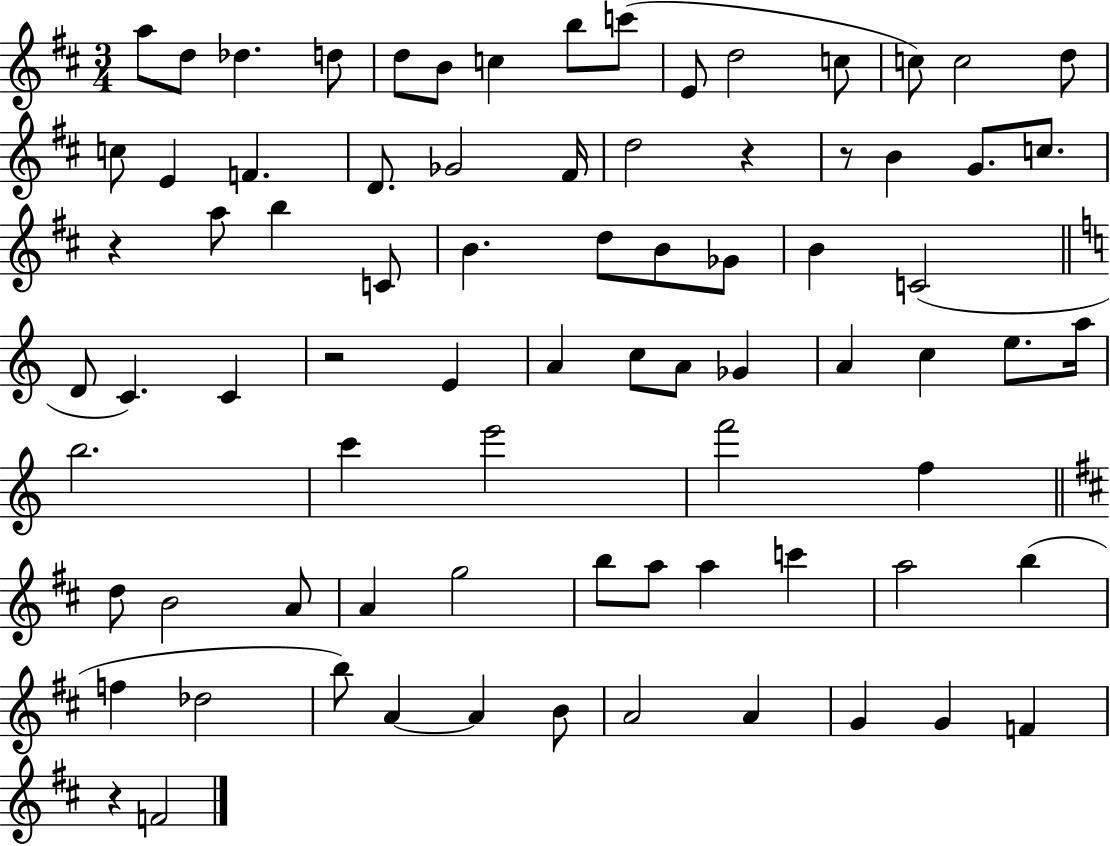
{
  \clef treble
  \numericTimeSignature
  \time 3/4
  \key d \major
  a''8 d''8 des''4. d''8 | d''8 b'8 c''4 b''8 c'''8( | e'8 d''2 c''8 | c''8) c''2 d''8 | \break c''8 e'4 f'4. | d'8. ges'2 fis'16 | d''2 r4 | r8 b'4 g'8. c''8. | \break r4 a''8 b''4 c'8 | b'4. d''8 b'8 ges'8 | b'4 c'2( | \bar "||" \break \key c \major d'8 c'4.) c'4 | r2 e'4 | a'4 c''8 a'8 ges'4 | a'4 c''4 e''8. a''16 | \break b''2. | c'''4 e'''2 | f'''2 f''4 | \bar "||" \break \key d \major d''8 b'2 a'8 | a'4 g''2 | b''8 a''8 a''4 c'''4 | a''2 b''4( | \break f''4 des''2 | b''8) a'4~ a'4 b'8 | a'2 a'4 | g'4 g'4 f'4 | \break r4 f'2 | \bar "|."
}